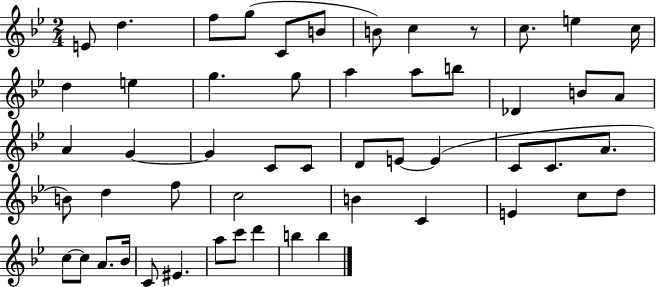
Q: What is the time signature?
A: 2/4